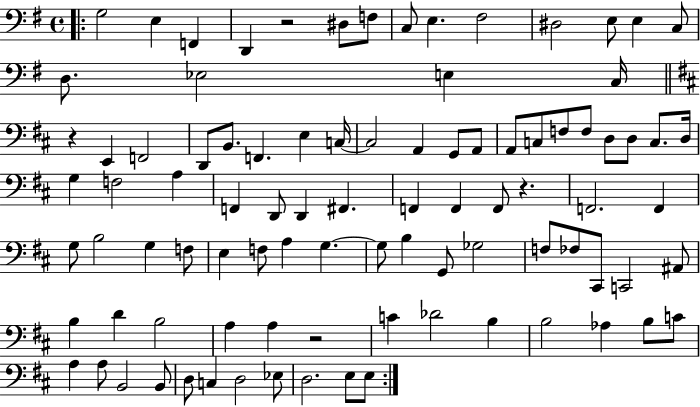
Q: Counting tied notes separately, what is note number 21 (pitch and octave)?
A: B2